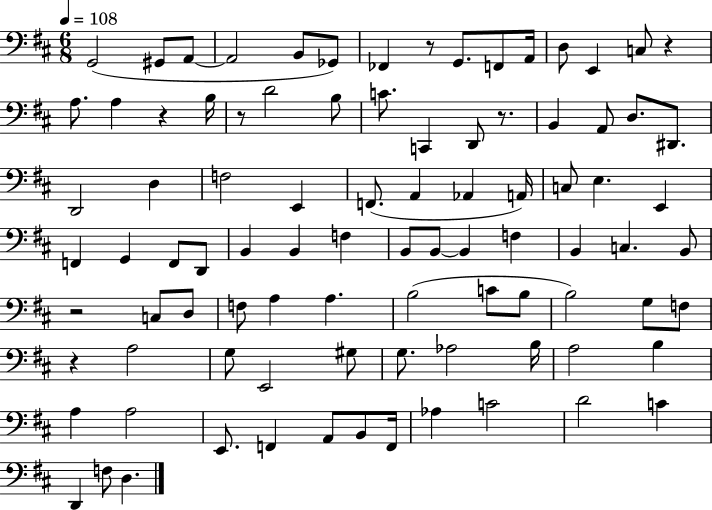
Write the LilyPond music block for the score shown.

{
  \clef bass
  \numericTimeSignature
  \time 6/8
  \key d \major
  \tempo 4 = 108
  g,2( gis,8 a,8~ | a,2 b,8 ges,8) | fes,4 r8 g,8. f,8 a,16 | d8 e,4 c8 r4 | \break a8. a4 r4 b16 | r8 d'2 b8 | c'8. c,4 d,8 r8. | b,4 a,8 d8. dis,8. | \break d,2 d4 | f2 e,4 | f,8.( a,4 aes,4 a,16) | c8 e4. e,4 | \break f,4 g,4 f,8 d,8 | b,4 b,4 f4 | b,8 b,8~ b,4 f4 | b,4 c4. b,8 | \break r2 c8 d8 | f8 a4 a4. | b2( c'8 b8 | b2) g8 f8 | \break r4 a2 | g8 e,2 gis8 | g8. aes2 b16 | a2 b4 | \break a4 a2 | e,8. f,4 a,8 b,8 f,16 | aes4 c'2 | d'2 c'4 | \break d,4 f8 d4. | \bar "|."
}